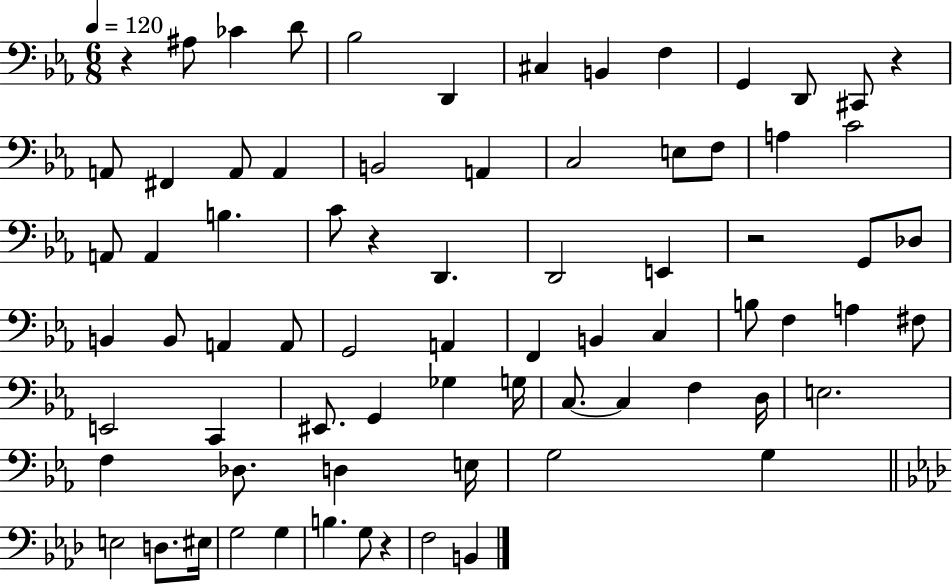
{
  \clef bass
  \numericTimeSignature
  \time 6/8
  \key ees \major
  \tempo 4 = 120
  r4 ais8 ces'4 d'8 | bes2 d,4 | cis4 b,4 f4 | g,4 d,8 cis,8 r4 | \break a,8 fis,4 a,8 a,4 | b,2 a,4 | c2 e8 f8 | a4 c'2 | \break a,8 a,4 b4. | c'8 r4 d,4. | d,2 e,4 | r2 g,8 des8 | \break b,4 b,8 a,4 a,8 | g,2 a,4 | f,4 b,4 c4 | b8 f4 a4 fis8 | \break e,2 c,4 | eis,8. g,4 ges4 g16 | c8.~ c4 f4 d16 | e2. | \break f4 des8. d4 e16 | g2 g4 | \bar "||" \break \key aes \major e2 d8. eis16 | g2 g4 | b4. g8 r4 | f2 b,4 | \break \bar "|."
}